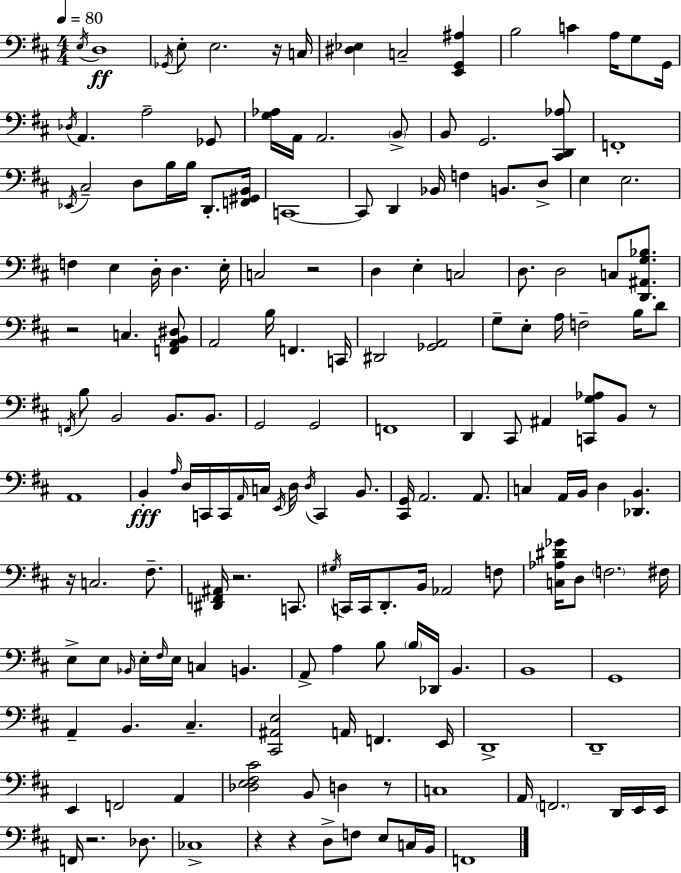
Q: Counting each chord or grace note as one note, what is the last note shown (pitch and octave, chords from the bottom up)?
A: F2